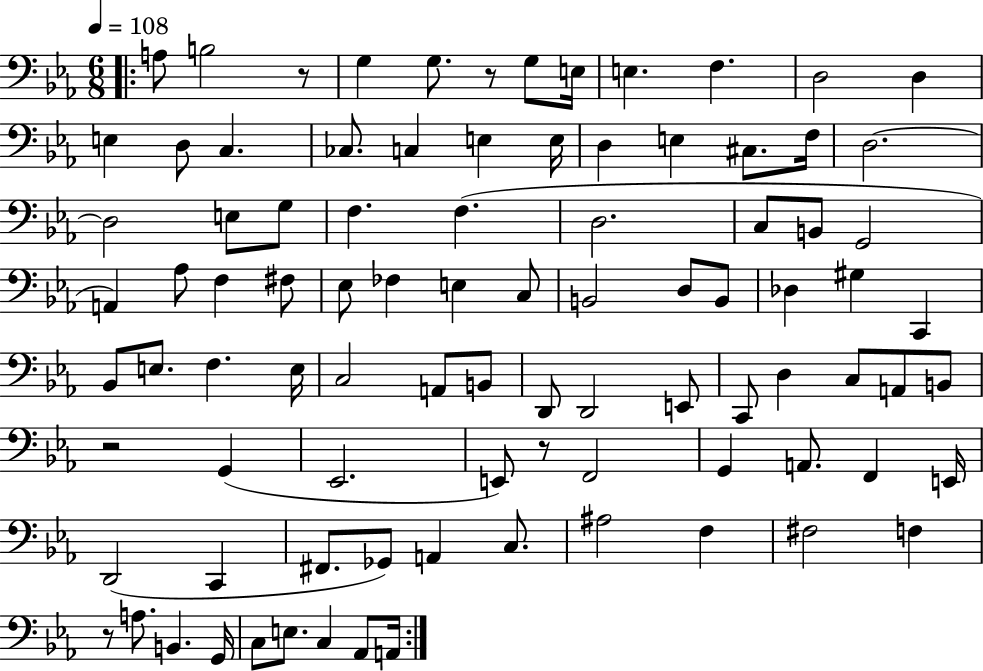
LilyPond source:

{
  \clef bass
  \numericTimeSignature
  \time 6/8
  \key ees \major
  \tempo 4 = 108
  \repeat volta 2 { \bar ".|:" a8 b2 r8 | g4 g8. r8 g8 e16 | e4. f4. | d2 d4 | \break e4 d8 c4. | ces8. c4 e4 e16 | d4 e4 cis8. f16 | d2.~ | \break d2 e8 g8 | f4. f4.( | d2. | c8 b,8 g,2 | \break a,4) aes8 f4 fis8 | ees8 fes4 e4 c8 | b,2 d8 b,8 | des4 gis4 c,4 | \break bes,8 e8. f4. e16 | c2 a,8 b,8 | d,8 d,2 e,8 | c,8 d4 c8 a,8 b,8 | \break r2 g,4( | ees,2. | e,8) r8 f,2 | g,4 a,8. f,4 e,16 | \break d,2( c,4 | fis,8. ges,8) a,4 c8. | ais2 f4 | fis2 f4 | \break r8 a8. b,4. g,16 | c8 e8. c4 aes,8 a,16 | }
}